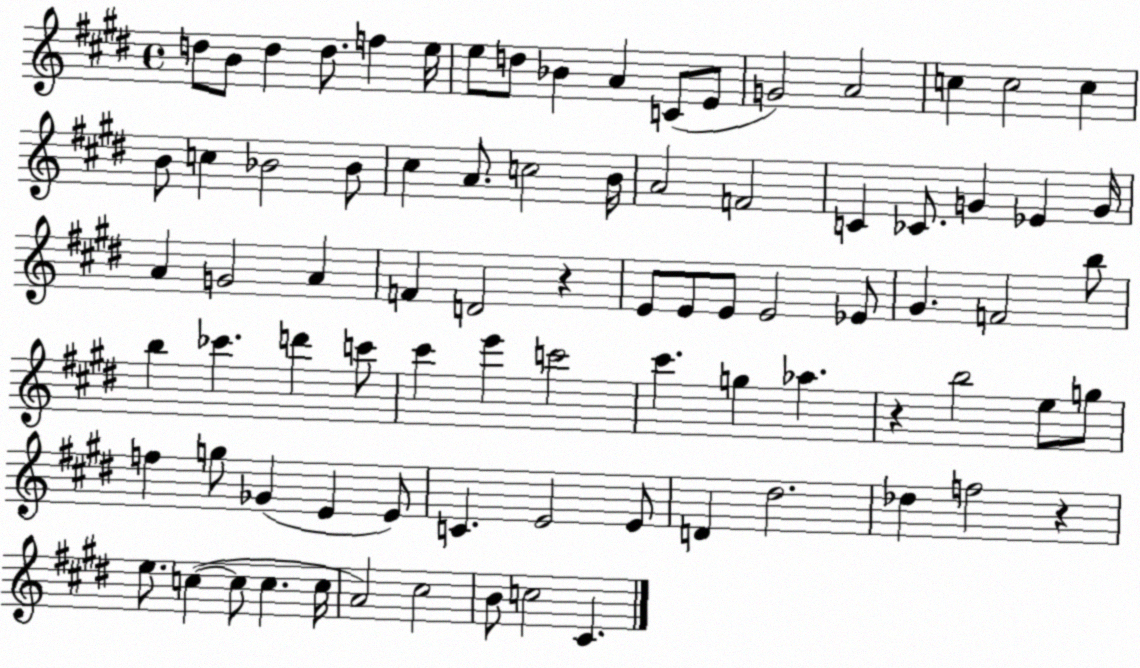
X:1
T:
M:C
L:1/8
K:E
=d B =d2 =d3/2 =f2 e/2 | e =d _B2 A2 (=C E | =G4) A4 | =c2 =c4 =c2 |
B =c2 _B4 _B | c2 A3/2 =c4 B/2 | A4 =F4 | =C2 _C3/2 =G2 _E2 =G/2 |
A2 =G4 A2 | =F2 =D4 z2 | E E E E4 _E | G3 =F4 b |
b2 _c'3 =d'2 =c' | c'2 e'2 =c'4 | c'3 =g2 _a3 | z2 b4 e =g |
=f2 =g (_G2 E2 E) | =C3 E4 E | =D2 ^d6 | _d2 =f4 z2 |
e3/2 (=c2- =c =c3 =c/2 | A4) c4 | B =c4 ^C3 |]